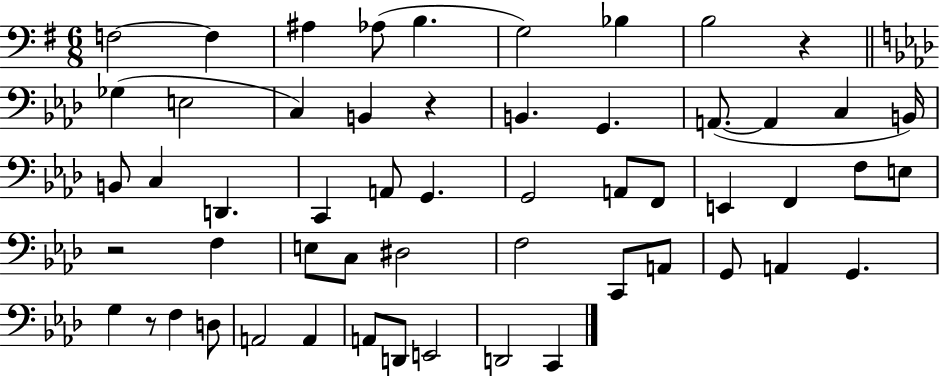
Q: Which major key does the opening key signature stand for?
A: G major